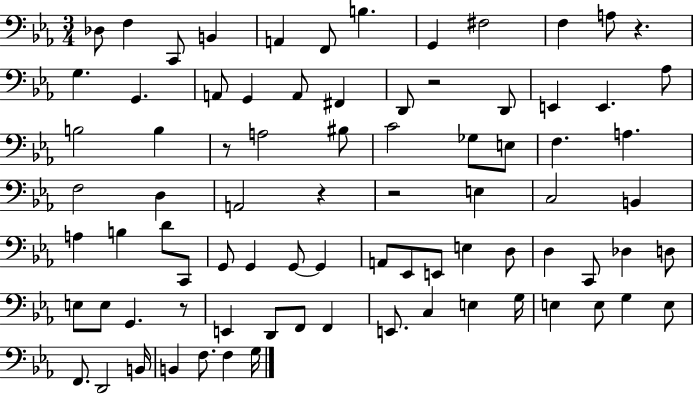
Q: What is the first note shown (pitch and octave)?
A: Db3